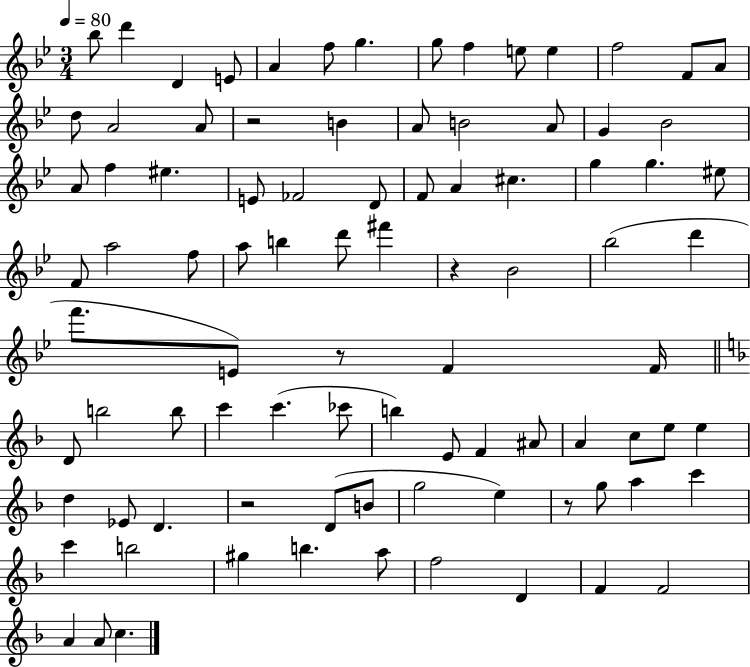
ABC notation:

X:1
T:
M:3/4
L:1/8
Q:1/4=80
K:Bb
b d'2 D2 =E | A2 f g3 | g f2 =e =e2 | f4 F A |
d A4 A | z4 =B2 | A =B4 A | G2 B4 |
A f2 ^e3 | =E _F4 D | F A2 ^c3 | g2 g3 ^e |
F a4 f | a =b2 d' ^f'2 | z2 B4 | (b4 d'2 |
f'3/2 =E) z F2 F/2 ||
K:Dm
D =b4 =b | c'2 (c'3 _c' | =b2) E F2 ^A | A2 c e e2 |
d2 _E D3 | z4 (D =B | g4 e2) | z g a2 c'2 |
c'2 =b4 | ^g2 =b3 a | f4 D2 | F2 F4 |
A2 A c3 |]